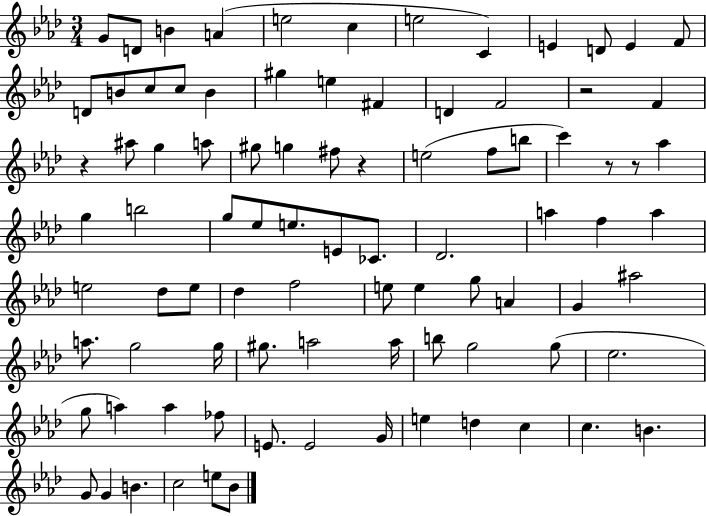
G4/e D4/e B4/q A4/q E5/h C5/q E5/h C4/q E4/q D4/e E4/q F4/e D4/e B4/e C5/e C5/e B4/q G#5/q E5/q F#4/q D4/q F4/h R/h F4/q R/q A#5/e G5/q A5/e G#5/e G5/q F#5/e R/q E5/h F5/e B5/e C6/q R/e R/e Ab5/q G5/q B5/h G5/e Eb5/e E5/e. E4/e Cb4/e. Db4/h. A5/q F5/q A5/q E5/h Db5/e E5/e Db5/q F5/h E5/e E5/q G5/e A4/q G4/q A#5/h A5/e. G5/h G5/s G#5/e. A5/h A5/s B5/e G5/h G5/e Eb5/h. G5/e A5/q A5/q Fb5/e E4/e. E4/h G4/s E5/q D5/q C5/q C5/q. B4/q. G4/e G4/q B4/q. C5/h E5/e Bb4/e